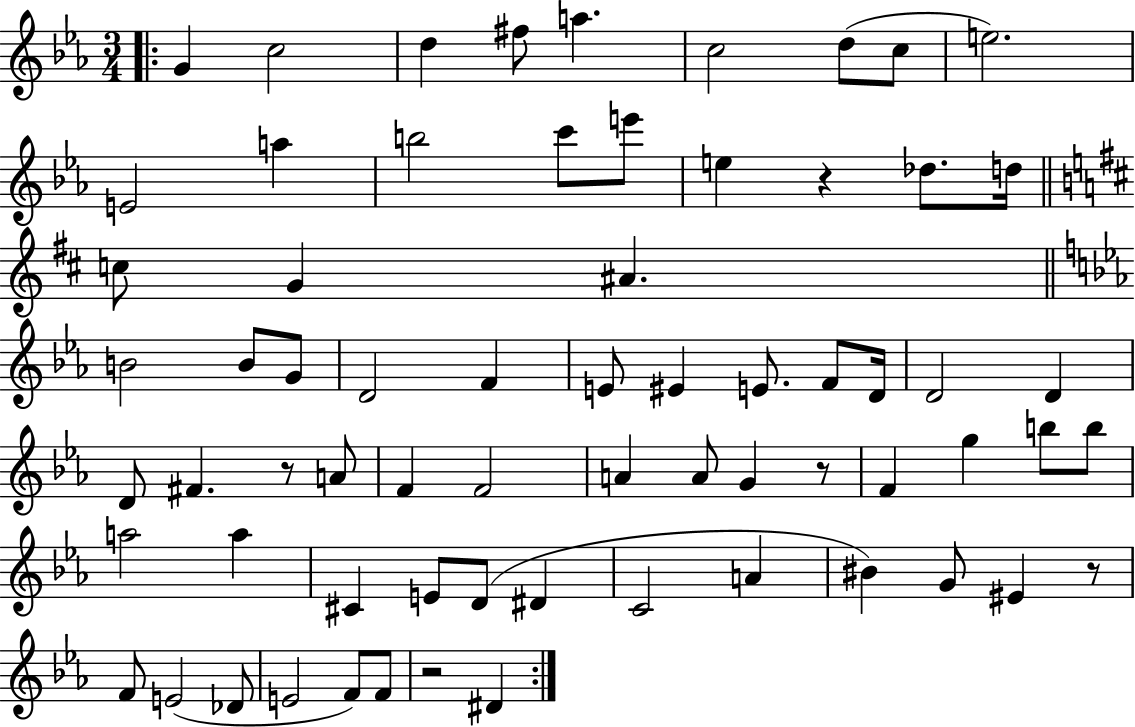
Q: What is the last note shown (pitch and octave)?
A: D#4